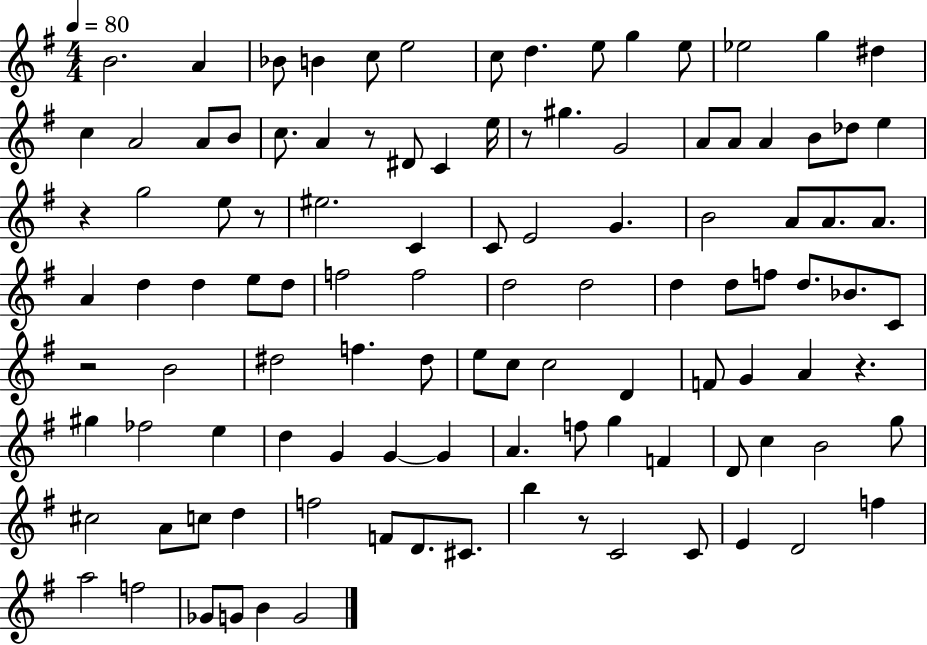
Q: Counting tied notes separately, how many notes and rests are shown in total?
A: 110